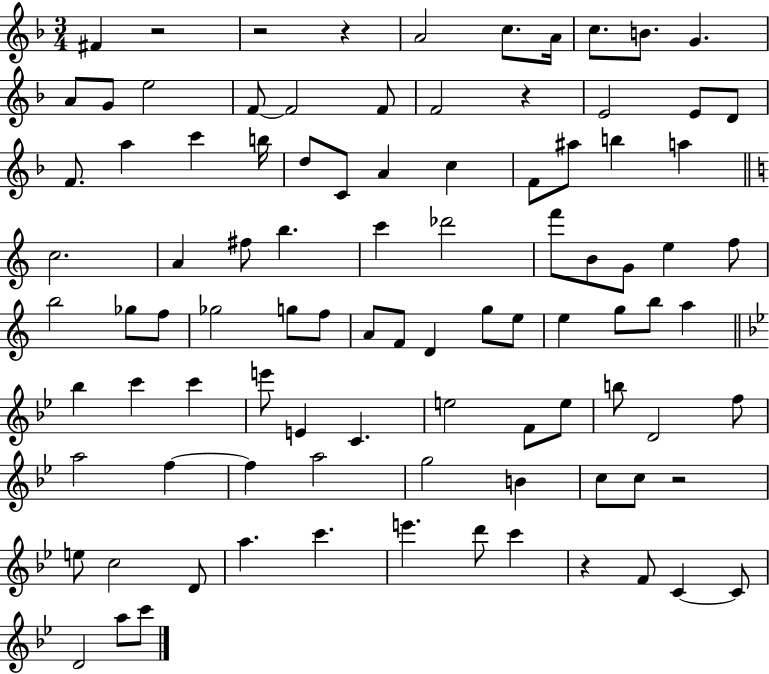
X:1
T:
M:3/4
L:1/8
K:F
^F2 z4 | z4 z2 | A4 c3/2 A/2 | c3/2 =B3/2 G3 |
A G e4 | F- F4 F | F4 z2 | E4 E D |
F3/2 a2 c'2 =b/2 | d C A2 c2 | F ^a =b2 =a2 ||
K:C
c6 | A2 ^f b3 | c'2 _d'4 | f' B G e2 f |
b4 _g f | _g4 =g f | A F D2 g e | e2 g b a2 ||
K:Gm
b2 c'2 c'2 | =e' =E2 C3 | =e4 F =e | =b D4 f |
a4 f2- | f2 a4 | g4 =B2 | c c z4 |
=e c4 D | a3 c'3 | =e'3 d' c'2 | z2 F C2- C |
D4 a c' |]